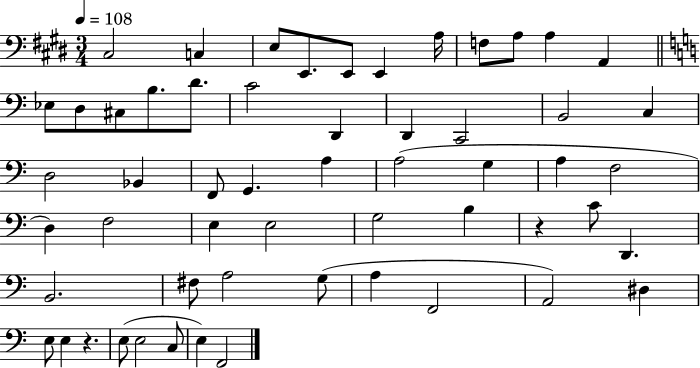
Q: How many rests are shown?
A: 2